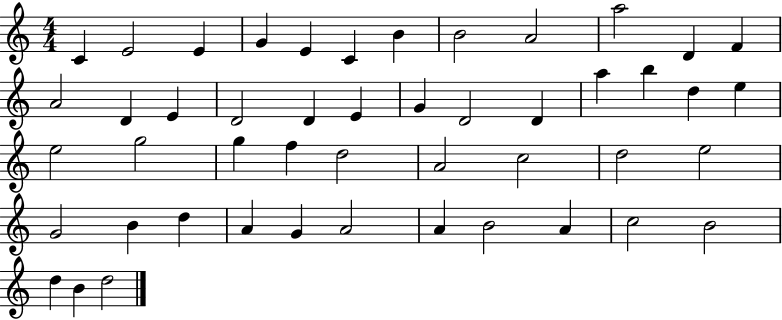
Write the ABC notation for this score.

X:1
T:
M:4/4
L:1/8
K:C
C2 E4 E2 | G2 E2 C2 B2 | B4 A4 | a4 D2 F2 |
A4 D2 E2 | D4 D2 E2 | G2 D4 D2 | a2 b2 d2 e2 |
e4 g4 | g2 f2 d4 | A4 c4 | d4 e4 |
G4 B2 d2 | A2 G2 A4 | A2 B4 A2 | c4 B4 |
d2 B2 d4 |]